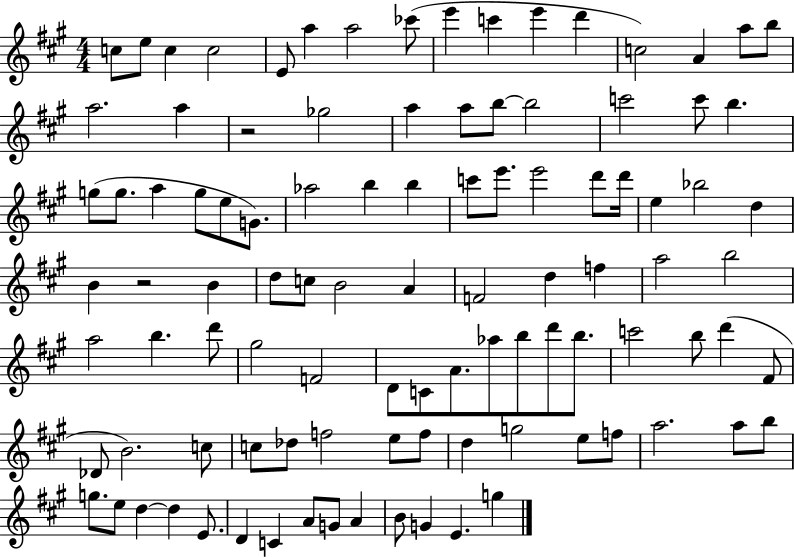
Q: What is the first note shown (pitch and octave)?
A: C5